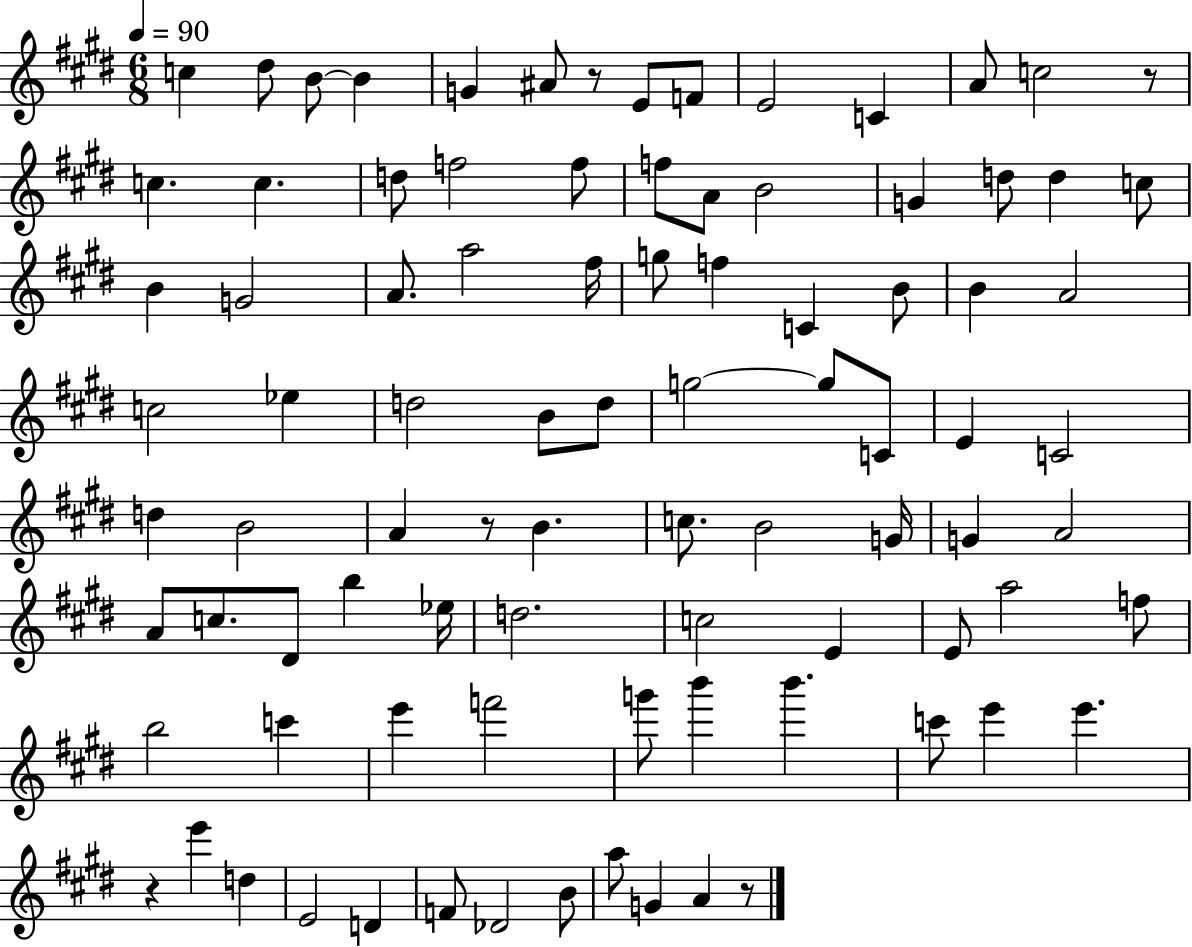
C5/q D#5/e B4/e B4/q G4/q A#4/e R/e E4/e F4/e E4/h C4/q A4/e C5/h R/e C5/q. C5/q. D5/e F5/h F5/e F5/e A4/e B4/h G4/q D5/e D5/q C5/e B4/q G4/h A4/e. A5/h F#5/s G5/e F5/q C4/q B4/e B4/q A4/h C5/h Eb5/q D5/h B4/e D5/e G5/h G5/e C4/e E4/q C4/h D5/q B4/h A4/q R/e B4/q. C5/e. B4/h G4/s G4/q A4/h A4/e C5/e. D#4/e B5/q Eb5/s D5/h. C5/h E4/q E4/e A5/h F5/e B5/h C6/q E6/q F6/h G6/e B6/q B6/q. C6/e E6/q E6/q. R/q E6/q D5/q E4/h D4/q F4/e Db4/h B4/e A5/e G4/q A4/q R/e